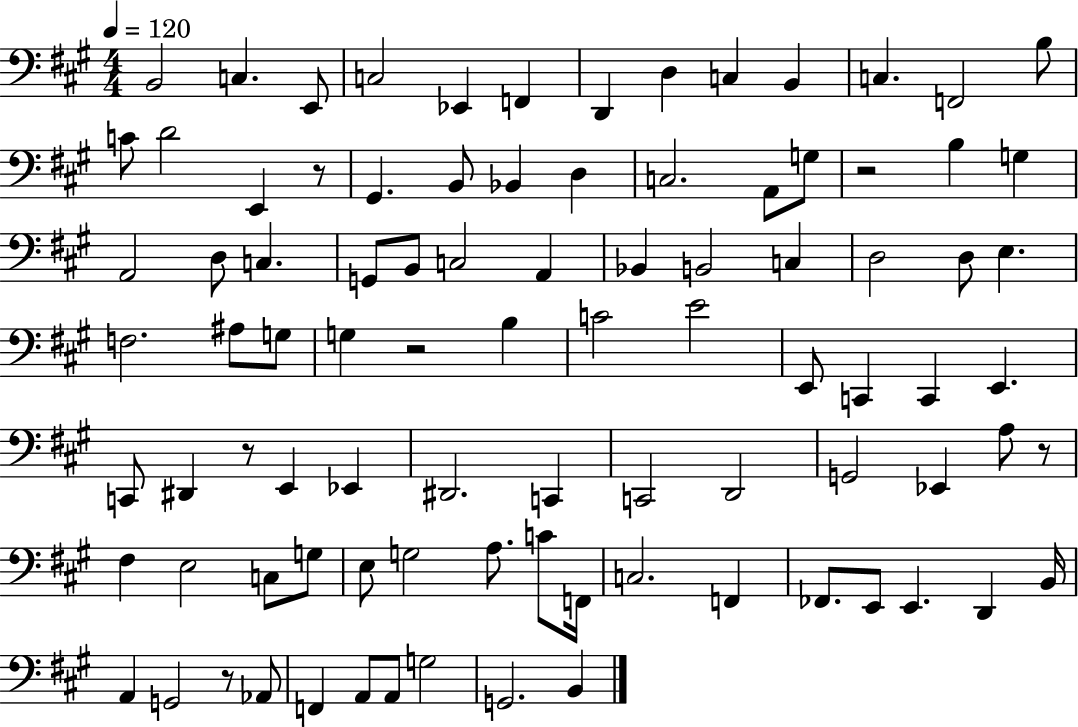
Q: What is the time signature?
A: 4/4